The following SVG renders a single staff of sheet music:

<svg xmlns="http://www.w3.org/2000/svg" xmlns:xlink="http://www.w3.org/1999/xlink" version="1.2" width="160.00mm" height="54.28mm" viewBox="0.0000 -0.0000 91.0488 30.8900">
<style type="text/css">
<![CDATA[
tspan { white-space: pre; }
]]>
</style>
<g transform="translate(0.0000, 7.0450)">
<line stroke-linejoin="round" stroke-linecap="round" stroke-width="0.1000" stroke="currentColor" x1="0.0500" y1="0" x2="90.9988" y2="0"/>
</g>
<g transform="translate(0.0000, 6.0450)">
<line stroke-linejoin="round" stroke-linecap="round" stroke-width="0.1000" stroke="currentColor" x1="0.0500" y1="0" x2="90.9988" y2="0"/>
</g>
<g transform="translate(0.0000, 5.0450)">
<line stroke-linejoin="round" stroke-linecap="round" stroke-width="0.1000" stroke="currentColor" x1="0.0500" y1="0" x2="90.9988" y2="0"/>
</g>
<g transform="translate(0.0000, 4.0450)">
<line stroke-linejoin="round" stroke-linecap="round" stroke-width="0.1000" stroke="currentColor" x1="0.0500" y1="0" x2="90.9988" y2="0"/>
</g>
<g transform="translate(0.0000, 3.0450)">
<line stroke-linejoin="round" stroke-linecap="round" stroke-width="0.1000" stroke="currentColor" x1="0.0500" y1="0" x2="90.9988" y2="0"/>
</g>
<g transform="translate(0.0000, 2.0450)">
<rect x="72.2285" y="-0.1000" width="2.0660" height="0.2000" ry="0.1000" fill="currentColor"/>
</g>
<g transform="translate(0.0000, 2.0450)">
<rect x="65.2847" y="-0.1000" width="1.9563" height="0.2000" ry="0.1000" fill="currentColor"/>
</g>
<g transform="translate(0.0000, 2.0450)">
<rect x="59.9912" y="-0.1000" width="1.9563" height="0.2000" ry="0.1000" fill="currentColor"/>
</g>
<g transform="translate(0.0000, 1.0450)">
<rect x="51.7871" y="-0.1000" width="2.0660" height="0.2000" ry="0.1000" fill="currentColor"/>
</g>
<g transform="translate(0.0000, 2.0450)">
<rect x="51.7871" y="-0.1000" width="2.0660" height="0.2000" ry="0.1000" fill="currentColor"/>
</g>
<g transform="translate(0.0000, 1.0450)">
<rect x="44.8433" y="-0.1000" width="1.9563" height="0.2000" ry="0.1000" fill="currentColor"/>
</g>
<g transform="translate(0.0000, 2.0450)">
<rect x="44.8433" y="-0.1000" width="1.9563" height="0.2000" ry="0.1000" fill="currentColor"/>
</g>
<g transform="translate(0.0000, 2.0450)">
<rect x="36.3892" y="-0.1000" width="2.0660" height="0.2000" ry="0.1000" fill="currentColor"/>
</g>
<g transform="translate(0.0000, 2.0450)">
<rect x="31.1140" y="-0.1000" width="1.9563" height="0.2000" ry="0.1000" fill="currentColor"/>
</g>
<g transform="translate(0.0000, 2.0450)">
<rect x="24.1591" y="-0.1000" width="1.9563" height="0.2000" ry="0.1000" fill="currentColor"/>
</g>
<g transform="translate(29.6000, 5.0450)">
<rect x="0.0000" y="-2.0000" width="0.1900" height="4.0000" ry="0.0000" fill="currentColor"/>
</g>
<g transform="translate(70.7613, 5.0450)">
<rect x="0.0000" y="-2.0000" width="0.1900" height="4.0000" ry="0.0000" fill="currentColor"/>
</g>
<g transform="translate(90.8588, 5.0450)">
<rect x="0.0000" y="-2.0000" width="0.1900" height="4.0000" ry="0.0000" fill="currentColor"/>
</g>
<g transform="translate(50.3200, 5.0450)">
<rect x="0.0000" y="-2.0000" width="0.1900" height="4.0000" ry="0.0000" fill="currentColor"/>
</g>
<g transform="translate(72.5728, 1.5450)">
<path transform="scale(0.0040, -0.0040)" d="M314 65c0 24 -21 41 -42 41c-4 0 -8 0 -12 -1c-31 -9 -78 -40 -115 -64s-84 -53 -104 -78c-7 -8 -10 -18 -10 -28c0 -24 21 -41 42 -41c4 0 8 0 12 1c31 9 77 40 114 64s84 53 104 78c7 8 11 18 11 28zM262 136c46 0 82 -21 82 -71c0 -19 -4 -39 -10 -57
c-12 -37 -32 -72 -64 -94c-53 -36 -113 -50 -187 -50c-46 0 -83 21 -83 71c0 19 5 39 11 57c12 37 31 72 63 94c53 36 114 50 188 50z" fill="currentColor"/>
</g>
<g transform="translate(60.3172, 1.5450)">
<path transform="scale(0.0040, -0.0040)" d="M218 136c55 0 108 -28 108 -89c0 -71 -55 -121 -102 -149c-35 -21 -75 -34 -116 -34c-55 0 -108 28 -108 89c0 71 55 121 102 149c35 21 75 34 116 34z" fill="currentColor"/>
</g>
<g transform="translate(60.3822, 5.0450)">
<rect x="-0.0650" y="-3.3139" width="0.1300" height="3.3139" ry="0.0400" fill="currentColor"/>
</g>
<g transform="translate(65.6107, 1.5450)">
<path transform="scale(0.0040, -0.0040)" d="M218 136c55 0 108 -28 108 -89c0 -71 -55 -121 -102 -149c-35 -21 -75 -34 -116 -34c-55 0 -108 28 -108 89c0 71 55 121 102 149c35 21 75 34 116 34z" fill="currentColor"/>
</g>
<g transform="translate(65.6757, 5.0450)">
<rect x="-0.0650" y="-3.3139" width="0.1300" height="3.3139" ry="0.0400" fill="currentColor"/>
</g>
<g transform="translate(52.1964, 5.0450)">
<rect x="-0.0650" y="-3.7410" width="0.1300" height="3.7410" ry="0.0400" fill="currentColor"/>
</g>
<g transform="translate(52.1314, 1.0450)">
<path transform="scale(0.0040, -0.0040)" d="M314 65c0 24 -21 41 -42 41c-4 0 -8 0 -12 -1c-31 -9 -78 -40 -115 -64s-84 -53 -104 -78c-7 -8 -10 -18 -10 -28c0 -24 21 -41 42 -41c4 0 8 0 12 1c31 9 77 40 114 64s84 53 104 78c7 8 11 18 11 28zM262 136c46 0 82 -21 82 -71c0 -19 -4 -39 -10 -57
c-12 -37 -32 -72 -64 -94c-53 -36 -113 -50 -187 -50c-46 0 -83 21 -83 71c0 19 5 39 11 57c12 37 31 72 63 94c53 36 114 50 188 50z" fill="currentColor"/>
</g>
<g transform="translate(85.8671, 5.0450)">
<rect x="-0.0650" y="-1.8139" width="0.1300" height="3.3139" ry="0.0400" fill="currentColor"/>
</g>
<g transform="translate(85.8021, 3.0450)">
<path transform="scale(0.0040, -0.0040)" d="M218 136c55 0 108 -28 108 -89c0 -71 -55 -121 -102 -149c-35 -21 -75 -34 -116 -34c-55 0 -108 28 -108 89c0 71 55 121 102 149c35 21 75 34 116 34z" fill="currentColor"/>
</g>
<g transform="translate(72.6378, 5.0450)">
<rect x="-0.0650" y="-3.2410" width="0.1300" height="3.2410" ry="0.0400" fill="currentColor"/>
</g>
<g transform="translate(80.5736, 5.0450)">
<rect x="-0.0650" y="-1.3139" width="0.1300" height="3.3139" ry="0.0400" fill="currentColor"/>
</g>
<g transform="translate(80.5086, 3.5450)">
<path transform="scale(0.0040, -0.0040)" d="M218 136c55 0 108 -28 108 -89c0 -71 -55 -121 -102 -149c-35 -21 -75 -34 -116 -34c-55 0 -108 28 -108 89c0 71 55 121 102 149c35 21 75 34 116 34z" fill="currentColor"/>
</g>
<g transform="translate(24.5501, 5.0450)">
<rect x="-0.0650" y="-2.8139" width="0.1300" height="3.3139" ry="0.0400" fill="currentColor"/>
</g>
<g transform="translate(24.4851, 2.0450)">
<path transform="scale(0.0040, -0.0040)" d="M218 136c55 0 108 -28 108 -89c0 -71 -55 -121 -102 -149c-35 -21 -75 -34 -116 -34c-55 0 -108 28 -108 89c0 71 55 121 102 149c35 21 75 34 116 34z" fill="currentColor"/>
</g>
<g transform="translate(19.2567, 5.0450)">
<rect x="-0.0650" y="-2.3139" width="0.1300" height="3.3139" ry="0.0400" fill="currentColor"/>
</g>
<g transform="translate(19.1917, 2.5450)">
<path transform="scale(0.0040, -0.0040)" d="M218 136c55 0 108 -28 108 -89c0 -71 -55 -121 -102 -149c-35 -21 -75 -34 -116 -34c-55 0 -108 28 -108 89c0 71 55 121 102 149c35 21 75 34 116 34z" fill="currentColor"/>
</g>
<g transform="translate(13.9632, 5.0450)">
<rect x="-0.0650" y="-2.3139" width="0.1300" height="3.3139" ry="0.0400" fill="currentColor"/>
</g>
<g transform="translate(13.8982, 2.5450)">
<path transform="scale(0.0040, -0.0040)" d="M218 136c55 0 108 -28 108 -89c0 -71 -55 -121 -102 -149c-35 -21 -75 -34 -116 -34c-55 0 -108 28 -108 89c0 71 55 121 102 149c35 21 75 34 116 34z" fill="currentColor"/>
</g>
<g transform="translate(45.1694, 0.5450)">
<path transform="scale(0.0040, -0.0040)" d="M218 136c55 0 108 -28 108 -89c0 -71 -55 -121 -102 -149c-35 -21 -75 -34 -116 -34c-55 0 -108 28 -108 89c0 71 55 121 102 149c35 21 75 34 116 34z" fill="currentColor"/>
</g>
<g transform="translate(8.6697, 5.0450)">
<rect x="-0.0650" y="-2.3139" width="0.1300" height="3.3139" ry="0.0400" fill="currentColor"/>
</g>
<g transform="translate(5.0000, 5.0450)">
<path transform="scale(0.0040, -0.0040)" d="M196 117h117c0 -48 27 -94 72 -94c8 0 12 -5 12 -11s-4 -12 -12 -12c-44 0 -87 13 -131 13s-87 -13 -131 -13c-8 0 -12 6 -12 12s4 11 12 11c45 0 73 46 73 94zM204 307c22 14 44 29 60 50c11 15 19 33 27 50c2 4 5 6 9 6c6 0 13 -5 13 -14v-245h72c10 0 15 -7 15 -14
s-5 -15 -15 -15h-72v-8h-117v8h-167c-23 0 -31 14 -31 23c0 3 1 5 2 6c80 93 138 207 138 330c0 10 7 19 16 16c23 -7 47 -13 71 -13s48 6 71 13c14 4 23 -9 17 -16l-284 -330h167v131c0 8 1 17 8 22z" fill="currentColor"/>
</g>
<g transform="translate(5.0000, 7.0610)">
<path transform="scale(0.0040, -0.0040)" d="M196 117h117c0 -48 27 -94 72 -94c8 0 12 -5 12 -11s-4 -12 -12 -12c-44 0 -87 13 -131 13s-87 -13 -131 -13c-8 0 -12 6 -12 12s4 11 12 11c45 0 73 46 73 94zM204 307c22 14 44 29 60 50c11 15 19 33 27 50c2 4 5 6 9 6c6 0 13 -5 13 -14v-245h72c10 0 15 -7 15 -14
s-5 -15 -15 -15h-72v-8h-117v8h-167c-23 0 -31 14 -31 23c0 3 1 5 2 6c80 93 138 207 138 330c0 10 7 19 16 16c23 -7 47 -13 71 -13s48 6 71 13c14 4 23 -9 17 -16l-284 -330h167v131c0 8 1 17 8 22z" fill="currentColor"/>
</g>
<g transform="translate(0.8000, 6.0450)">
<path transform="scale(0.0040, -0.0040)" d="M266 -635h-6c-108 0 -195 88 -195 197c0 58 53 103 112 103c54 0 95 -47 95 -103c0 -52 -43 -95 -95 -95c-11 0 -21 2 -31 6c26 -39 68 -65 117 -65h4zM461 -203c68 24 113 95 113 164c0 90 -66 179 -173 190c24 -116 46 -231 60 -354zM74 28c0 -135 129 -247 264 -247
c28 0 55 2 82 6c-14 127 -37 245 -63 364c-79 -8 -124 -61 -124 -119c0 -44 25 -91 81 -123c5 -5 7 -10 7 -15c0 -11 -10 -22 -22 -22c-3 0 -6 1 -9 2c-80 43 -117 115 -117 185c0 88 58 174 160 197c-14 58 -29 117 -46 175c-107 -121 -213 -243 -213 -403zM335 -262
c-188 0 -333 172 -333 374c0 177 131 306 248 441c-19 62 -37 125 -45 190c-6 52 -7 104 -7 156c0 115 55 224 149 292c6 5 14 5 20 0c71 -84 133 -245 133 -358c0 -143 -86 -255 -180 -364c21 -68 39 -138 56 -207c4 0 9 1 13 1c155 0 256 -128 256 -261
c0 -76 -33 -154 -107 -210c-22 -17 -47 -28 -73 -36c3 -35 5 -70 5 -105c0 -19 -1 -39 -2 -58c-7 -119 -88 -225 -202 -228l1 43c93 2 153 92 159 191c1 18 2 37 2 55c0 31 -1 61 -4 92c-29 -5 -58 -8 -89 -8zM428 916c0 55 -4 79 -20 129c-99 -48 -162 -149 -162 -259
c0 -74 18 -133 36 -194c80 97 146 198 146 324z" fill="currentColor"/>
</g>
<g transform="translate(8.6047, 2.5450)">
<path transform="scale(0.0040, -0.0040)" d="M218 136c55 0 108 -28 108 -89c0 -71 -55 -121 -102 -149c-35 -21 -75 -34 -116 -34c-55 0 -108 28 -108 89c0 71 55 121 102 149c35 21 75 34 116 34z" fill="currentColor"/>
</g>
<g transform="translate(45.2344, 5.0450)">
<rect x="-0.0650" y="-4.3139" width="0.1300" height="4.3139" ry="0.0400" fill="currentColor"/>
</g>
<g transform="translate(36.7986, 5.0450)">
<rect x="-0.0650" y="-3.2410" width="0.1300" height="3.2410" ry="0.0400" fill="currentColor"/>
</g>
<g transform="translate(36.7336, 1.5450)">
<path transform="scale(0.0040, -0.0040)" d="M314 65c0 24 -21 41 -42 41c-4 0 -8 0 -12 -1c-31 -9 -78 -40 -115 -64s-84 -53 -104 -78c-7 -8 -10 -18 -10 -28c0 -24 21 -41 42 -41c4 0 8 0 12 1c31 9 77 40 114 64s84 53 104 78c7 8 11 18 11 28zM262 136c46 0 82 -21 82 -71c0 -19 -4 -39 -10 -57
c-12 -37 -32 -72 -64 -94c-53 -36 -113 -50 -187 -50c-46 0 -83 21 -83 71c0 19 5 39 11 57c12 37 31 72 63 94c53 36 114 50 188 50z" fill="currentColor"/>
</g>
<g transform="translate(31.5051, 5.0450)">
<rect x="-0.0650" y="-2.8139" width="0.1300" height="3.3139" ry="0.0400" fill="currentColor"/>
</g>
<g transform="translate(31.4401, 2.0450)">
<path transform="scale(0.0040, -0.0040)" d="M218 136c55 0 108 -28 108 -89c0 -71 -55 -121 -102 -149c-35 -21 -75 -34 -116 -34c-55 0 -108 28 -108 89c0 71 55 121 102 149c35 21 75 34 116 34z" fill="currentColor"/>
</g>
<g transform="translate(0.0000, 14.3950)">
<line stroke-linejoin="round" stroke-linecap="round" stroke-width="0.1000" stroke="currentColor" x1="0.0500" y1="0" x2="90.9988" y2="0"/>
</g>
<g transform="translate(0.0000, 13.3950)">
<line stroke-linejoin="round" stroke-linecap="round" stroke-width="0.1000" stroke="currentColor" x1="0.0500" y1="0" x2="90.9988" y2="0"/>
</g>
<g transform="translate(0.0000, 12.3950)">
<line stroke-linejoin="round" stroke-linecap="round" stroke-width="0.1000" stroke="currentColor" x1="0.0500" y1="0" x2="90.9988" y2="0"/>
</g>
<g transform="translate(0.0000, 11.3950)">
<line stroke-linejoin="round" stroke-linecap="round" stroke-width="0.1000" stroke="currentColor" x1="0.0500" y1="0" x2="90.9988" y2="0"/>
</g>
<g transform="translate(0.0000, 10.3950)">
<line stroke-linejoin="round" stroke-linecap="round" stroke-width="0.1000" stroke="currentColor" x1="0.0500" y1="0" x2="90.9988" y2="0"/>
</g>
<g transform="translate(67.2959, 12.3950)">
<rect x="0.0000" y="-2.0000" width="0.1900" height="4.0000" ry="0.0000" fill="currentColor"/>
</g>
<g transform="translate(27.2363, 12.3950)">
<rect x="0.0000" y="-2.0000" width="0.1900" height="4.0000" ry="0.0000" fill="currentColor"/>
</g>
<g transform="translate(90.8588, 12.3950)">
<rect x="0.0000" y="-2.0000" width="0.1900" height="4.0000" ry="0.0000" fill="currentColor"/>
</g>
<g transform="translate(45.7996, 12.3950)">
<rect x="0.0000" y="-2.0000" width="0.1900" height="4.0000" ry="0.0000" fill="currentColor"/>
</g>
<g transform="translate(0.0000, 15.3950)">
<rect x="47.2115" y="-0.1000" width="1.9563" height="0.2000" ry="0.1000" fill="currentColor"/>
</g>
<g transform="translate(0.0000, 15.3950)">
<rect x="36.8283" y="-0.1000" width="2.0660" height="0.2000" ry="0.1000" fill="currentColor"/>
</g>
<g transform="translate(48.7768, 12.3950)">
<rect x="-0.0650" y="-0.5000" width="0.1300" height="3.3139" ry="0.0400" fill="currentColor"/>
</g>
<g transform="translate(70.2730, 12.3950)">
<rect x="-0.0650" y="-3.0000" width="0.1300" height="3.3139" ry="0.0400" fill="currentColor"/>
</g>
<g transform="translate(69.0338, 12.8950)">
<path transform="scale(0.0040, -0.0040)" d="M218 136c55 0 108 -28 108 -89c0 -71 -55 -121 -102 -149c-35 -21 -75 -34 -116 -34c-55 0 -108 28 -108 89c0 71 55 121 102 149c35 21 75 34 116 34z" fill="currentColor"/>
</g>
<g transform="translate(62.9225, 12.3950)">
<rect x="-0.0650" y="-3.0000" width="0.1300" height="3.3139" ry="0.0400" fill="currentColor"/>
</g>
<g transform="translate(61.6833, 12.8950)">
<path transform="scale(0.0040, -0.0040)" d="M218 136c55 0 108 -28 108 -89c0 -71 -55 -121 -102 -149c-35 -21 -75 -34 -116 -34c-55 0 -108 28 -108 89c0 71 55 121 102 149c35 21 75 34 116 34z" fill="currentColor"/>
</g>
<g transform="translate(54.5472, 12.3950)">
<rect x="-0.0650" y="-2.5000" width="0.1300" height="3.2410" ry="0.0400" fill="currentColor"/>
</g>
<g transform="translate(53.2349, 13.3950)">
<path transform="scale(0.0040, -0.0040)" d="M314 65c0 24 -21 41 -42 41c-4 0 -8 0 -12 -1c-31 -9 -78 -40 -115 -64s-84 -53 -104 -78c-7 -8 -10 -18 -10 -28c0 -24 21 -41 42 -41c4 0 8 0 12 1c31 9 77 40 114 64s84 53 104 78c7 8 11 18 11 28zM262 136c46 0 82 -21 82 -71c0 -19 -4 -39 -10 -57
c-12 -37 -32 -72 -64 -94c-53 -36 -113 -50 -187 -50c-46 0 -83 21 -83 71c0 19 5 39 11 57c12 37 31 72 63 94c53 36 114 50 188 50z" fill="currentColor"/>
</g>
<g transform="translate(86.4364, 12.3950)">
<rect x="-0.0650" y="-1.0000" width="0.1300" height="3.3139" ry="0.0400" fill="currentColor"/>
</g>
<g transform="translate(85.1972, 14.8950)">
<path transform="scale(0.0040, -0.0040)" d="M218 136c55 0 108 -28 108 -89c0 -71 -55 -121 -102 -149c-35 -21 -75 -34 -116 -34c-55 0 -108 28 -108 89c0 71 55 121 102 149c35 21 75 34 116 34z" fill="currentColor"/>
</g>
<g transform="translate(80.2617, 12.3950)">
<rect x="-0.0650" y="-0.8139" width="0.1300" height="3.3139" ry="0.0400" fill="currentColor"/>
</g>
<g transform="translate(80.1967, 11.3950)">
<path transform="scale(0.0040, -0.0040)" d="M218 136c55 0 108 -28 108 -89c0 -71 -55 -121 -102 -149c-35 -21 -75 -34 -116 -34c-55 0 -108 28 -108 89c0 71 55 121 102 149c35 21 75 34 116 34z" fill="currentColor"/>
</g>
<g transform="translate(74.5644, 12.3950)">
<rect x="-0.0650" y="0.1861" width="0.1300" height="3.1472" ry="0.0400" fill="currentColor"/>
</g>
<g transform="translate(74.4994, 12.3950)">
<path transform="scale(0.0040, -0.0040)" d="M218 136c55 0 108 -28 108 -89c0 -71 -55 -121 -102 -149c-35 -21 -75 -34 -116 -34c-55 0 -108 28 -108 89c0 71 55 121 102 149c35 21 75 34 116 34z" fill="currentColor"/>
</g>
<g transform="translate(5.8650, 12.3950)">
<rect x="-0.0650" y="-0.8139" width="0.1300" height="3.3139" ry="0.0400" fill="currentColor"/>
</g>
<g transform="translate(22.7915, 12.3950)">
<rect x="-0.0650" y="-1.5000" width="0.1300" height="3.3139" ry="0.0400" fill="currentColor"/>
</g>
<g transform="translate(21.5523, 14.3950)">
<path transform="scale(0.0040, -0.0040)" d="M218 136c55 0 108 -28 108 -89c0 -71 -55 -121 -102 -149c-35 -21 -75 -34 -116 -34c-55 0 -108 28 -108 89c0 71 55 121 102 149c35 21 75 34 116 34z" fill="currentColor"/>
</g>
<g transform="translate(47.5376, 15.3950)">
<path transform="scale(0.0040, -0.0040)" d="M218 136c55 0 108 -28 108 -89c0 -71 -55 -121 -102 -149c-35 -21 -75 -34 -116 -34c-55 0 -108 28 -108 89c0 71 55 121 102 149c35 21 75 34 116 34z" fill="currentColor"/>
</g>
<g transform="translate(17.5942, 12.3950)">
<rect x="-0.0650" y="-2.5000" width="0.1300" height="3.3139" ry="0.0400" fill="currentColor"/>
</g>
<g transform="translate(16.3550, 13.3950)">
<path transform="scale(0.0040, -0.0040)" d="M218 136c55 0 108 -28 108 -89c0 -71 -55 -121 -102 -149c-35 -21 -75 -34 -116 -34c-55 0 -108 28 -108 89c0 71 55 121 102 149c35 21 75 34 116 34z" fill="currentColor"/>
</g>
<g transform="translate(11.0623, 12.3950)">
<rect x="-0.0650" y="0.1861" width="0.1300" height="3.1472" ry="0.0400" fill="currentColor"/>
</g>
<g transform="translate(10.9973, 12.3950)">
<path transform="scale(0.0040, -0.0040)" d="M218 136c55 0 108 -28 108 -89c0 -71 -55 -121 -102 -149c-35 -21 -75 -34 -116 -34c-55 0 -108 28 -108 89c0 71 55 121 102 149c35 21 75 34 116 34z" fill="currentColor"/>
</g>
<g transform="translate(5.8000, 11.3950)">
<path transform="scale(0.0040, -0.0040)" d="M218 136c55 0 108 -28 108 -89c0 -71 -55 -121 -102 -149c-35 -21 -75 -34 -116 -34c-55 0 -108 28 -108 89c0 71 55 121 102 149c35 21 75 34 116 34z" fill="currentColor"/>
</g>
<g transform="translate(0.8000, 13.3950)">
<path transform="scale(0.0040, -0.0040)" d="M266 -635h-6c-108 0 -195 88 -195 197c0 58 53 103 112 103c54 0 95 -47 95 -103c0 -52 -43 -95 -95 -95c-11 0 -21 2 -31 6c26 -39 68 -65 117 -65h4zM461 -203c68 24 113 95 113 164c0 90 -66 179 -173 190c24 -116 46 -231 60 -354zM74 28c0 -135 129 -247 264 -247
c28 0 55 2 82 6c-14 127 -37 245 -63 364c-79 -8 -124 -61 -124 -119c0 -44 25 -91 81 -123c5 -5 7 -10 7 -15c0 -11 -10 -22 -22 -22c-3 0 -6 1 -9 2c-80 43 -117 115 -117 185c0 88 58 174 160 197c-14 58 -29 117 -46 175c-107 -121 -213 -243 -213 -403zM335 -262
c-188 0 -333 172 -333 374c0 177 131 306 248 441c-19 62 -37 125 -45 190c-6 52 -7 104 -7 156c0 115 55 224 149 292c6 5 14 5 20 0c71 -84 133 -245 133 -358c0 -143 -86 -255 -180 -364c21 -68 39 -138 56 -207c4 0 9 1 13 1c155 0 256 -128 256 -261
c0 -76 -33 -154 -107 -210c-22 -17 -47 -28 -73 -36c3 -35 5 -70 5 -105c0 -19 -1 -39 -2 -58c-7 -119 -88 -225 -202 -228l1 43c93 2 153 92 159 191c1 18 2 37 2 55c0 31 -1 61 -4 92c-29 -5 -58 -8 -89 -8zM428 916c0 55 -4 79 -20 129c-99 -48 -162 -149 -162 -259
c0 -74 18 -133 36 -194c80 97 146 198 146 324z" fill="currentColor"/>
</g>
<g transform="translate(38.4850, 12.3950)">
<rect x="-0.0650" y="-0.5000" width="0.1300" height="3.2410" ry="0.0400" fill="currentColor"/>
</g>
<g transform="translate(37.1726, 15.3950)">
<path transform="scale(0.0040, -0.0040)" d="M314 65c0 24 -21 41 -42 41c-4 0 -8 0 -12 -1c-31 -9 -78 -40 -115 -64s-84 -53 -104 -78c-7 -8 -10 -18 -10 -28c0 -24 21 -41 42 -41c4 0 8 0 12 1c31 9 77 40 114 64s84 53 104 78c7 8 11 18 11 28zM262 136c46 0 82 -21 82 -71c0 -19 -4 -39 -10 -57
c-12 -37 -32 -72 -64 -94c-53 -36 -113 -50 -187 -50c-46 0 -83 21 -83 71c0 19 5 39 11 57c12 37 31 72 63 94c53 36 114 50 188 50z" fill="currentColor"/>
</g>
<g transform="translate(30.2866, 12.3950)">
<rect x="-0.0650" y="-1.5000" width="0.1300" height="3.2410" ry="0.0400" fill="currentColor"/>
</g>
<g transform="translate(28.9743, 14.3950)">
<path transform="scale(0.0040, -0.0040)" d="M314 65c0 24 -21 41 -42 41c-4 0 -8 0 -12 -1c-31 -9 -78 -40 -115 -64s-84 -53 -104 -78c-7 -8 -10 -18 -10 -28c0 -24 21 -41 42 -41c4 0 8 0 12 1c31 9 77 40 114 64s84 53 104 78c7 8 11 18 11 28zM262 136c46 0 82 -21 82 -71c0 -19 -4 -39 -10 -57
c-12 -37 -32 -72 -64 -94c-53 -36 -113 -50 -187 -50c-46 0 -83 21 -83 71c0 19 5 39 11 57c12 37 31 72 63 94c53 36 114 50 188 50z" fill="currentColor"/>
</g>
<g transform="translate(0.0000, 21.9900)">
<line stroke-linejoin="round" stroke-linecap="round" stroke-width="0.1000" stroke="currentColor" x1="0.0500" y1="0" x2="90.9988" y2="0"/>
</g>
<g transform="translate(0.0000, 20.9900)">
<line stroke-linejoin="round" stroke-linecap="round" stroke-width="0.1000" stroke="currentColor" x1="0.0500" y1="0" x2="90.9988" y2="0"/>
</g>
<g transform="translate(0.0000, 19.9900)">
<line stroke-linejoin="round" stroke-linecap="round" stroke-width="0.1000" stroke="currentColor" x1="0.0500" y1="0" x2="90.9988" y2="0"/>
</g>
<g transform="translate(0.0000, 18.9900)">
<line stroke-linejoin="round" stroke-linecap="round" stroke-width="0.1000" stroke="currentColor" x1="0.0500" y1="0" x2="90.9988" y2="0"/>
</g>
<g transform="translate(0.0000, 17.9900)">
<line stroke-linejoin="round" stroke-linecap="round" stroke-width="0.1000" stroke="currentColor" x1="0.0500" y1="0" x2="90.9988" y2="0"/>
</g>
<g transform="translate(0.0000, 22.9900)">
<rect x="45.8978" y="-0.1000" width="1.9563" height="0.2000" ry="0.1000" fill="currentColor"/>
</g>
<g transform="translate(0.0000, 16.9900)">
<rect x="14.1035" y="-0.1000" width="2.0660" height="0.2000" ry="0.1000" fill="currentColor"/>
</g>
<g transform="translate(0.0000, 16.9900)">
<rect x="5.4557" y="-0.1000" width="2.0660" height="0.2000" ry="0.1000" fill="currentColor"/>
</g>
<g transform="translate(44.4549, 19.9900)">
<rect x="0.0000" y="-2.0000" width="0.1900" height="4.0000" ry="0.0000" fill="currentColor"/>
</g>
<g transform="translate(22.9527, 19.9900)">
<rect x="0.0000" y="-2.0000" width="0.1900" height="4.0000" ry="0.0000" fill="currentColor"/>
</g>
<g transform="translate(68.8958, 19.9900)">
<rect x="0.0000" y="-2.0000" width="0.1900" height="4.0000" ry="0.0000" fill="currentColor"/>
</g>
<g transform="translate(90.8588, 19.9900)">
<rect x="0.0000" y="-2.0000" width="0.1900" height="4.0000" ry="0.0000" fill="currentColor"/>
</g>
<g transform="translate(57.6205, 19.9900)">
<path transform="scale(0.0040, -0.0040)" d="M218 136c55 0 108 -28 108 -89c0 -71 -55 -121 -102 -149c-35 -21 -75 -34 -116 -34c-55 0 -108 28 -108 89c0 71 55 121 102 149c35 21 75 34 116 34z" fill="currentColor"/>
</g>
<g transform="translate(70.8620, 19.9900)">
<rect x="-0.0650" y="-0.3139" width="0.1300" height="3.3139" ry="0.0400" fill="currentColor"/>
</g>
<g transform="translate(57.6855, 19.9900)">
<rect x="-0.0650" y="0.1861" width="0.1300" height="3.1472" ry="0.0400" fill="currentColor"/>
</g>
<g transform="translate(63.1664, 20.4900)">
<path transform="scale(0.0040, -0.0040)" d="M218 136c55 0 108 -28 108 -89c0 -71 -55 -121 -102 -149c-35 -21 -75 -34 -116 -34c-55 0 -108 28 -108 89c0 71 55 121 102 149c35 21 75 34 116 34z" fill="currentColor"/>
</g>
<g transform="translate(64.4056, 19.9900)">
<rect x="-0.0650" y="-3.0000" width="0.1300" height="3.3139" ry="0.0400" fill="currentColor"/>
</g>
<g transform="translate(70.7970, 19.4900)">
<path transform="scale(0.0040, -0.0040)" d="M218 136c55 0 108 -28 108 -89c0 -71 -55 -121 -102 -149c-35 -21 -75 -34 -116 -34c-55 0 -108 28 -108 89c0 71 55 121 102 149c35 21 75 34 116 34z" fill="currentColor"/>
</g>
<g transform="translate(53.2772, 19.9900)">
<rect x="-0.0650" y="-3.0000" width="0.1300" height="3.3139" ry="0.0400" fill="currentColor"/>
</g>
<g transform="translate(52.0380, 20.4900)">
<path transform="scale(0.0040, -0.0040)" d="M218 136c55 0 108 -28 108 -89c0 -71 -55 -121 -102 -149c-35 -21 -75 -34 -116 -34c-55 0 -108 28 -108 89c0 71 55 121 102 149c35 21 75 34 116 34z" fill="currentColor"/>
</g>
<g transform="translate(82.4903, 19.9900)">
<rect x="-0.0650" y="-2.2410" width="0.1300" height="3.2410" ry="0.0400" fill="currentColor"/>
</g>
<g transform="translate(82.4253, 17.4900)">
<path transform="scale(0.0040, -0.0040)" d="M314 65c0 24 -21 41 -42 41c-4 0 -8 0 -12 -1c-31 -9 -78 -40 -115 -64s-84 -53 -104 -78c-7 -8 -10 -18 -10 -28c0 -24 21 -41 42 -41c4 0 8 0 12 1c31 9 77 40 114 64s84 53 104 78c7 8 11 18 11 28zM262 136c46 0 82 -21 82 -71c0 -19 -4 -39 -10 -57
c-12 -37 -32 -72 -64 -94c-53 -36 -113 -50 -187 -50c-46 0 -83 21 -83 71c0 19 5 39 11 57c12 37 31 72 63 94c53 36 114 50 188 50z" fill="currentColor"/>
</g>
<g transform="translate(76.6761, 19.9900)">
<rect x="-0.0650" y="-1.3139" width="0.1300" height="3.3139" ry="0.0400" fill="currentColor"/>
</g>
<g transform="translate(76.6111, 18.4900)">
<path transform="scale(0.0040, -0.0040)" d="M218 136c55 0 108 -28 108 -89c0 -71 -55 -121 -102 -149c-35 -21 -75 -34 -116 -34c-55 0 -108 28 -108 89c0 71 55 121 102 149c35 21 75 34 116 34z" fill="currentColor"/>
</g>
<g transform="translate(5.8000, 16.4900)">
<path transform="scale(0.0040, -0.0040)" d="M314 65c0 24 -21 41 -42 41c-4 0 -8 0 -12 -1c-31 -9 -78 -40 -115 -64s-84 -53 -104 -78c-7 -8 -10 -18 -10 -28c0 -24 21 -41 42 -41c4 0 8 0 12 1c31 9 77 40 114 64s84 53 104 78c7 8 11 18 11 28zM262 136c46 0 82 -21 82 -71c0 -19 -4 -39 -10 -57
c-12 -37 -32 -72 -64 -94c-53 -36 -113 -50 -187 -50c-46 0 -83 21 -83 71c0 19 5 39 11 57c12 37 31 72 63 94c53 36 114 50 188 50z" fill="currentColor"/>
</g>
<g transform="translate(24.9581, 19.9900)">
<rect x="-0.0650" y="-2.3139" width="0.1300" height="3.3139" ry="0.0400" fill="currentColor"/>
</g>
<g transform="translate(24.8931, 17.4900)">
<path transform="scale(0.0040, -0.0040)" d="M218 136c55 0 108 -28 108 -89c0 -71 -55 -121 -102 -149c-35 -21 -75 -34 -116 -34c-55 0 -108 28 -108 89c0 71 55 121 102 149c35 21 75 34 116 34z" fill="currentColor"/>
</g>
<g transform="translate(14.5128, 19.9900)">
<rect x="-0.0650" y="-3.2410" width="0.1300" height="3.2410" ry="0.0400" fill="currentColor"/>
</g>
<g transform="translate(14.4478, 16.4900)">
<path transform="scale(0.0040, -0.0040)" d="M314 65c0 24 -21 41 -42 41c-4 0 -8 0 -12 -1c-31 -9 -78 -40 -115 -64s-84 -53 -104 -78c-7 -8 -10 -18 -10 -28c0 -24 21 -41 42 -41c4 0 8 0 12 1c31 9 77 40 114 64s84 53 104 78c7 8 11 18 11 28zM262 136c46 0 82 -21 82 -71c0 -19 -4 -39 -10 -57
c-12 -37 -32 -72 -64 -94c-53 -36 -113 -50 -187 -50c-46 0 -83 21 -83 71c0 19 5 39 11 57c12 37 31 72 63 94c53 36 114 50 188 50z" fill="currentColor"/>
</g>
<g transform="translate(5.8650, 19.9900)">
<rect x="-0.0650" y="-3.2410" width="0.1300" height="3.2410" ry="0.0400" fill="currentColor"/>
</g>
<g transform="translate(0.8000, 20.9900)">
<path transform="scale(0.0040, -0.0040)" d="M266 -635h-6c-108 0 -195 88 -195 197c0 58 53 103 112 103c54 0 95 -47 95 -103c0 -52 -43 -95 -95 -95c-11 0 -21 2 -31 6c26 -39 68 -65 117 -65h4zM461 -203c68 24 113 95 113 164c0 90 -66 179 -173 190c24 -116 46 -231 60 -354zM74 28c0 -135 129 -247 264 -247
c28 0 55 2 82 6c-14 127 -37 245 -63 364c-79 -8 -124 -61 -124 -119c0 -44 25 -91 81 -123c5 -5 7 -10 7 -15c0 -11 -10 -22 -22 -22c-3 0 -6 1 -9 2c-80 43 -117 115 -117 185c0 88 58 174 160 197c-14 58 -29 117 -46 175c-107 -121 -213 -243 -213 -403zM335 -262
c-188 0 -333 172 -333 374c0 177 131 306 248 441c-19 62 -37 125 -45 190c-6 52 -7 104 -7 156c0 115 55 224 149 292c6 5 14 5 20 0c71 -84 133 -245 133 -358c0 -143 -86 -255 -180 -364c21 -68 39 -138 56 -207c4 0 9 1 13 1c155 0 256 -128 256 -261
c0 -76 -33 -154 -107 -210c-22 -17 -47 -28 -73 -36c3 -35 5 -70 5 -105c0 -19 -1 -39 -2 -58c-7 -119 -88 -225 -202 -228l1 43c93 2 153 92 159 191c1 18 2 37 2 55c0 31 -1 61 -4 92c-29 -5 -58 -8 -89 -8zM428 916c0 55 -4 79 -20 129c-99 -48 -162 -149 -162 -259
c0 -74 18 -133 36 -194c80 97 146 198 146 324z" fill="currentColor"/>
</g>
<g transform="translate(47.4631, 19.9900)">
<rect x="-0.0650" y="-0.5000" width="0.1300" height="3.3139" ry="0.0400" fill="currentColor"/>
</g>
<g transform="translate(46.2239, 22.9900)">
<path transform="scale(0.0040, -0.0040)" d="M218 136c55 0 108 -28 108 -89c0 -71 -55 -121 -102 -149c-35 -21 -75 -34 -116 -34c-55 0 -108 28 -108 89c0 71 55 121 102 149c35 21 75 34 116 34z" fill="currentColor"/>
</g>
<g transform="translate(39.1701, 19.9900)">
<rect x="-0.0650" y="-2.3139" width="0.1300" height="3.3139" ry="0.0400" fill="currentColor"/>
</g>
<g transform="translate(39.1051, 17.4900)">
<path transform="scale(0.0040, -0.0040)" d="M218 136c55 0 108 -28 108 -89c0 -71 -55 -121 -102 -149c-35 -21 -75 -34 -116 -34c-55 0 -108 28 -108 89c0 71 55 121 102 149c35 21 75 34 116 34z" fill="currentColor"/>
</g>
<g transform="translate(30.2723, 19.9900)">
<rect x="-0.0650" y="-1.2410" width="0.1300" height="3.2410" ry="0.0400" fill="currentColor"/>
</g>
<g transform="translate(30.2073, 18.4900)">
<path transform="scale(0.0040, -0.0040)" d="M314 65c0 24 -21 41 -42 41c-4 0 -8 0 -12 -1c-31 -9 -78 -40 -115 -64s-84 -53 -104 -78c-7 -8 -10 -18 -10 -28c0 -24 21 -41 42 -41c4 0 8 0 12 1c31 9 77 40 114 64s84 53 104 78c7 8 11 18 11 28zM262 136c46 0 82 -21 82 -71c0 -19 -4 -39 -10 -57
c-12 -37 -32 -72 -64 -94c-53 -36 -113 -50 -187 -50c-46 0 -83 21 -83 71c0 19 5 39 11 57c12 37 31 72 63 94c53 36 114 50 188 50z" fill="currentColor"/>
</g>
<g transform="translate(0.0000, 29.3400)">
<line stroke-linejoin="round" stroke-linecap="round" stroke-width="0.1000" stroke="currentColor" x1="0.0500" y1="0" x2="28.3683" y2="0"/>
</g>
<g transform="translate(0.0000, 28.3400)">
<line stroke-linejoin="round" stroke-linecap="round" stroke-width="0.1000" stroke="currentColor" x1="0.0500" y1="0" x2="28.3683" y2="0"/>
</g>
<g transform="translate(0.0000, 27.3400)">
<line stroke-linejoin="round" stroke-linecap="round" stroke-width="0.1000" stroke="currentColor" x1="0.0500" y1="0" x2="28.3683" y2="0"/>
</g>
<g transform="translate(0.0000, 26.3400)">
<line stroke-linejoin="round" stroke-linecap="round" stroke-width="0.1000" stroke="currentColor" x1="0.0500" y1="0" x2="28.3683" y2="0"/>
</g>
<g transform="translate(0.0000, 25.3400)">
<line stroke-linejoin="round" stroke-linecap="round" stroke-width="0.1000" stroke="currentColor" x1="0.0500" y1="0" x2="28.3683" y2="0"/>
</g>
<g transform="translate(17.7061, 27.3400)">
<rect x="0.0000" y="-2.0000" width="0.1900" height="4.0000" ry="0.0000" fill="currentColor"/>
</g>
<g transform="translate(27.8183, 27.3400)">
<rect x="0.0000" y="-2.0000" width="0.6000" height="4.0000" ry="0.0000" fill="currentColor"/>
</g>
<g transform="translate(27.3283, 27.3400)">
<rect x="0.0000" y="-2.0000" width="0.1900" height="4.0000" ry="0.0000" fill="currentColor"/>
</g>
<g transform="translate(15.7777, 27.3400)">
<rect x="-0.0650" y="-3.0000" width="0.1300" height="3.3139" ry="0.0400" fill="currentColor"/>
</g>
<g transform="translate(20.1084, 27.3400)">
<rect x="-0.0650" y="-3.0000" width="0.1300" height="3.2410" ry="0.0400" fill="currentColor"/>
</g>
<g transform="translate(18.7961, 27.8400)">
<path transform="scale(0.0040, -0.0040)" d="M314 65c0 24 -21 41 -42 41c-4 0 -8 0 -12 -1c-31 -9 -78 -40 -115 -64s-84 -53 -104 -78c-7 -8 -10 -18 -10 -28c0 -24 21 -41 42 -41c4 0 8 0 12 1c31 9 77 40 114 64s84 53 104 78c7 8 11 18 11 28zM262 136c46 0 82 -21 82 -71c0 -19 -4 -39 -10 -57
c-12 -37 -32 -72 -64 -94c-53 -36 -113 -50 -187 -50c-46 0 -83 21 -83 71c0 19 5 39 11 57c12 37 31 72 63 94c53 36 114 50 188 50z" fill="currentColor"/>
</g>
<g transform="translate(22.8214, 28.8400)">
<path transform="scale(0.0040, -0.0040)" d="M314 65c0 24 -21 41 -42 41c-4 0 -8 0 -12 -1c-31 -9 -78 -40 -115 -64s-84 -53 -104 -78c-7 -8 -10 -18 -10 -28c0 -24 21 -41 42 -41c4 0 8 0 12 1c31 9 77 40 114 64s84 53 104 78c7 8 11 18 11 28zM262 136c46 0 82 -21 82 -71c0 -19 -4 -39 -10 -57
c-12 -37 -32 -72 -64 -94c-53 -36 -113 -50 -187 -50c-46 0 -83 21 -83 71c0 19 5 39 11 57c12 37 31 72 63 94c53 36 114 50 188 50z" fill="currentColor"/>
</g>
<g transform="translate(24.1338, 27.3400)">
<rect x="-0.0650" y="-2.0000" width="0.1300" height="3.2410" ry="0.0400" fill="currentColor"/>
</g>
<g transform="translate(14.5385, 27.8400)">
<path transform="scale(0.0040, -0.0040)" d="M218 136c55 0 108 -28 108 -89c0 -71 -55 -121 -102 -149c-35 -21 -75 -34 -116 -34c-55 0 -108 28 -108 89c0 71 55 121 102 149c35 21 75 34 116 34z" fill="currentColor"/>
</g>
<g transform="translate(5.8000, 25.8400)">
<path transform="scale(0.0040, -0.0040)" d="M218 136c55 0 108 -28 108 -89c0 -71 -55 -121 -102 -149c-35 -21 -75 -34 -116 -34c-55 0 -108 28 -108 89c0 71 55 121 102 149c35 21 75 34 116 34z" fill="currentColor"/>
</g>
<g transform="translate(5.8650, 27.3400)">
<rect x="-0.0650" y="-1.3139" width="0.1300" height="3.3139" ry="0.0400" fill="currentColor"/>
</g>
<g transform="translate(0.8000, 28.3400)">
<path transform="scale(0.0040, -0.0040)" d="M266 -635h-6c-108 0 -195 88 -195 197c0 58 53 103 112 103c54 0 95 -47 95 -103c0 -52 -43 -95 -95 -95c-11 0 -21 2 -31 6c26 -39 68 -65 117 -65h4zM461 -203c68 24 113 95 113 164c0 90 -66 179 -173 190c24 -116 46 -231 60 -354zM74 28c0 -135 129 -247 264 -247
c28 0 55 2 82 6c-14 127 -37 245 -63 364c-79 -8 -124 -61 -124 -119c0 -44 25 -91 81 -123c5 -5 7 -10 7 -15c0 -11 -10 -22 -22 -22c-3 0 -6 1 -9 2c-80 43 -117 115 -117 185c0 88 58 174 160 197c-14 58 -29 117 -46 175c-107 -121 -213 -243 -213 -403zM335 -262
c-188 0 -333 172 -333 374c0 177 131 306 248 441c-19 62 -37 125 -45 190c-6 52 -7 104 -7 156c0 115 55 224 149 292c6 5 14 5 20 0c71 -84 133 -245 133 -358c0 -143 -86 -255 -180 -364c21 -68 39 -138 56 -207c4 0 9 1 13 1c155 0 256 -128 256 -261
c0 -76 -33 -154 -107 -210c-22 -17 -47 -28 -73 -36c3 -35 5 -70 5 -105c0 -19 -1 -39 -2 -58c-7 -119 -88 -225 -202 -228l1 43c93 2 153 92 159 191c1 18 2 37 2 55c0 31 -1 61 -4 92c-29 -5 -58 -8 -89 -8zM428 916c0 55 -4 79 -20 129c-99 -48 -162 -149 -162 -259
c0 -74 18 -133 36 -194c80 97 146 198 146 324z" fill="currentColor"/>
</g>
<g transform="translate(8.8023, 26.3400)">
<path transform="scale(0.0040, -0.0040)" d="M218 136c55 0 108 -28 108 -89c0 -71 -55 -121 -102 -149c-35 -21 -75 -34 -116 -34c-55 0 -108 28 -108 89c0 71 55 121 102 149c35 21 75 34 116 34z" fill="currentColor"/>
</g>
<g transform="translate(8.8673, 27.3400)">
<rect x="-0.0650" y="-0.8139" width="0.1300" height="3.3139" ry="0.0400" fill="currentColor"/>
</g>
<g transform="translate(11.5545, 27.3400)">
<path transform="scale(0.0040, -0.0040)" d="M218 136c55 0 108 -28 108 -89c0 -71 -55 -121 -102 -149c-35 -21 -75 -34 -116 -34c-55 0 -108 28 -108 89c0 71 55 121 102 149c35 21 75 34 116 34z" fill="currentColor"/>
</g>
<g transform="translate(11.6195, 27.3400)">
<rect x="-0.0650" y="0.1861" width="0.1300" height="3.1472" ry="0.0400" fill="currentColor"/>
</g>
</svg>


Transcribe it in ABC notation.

X:1
T:
M:4/4
L:1/8
K:C
g2 g2 g2 a2 | a2 b4 d'2 | c'4 b2 b2 | b4 e2 f2 |
d2 B2 G2 E2 | E4 C4 | C2 G4 A2 | A2 B2 d2 D2 |
b4 b4 | g2 e4 g2 | C2 A2 B2 A2 | c2 e2 g4 |
e2 d2 B2 A2 | A4 F4 |]